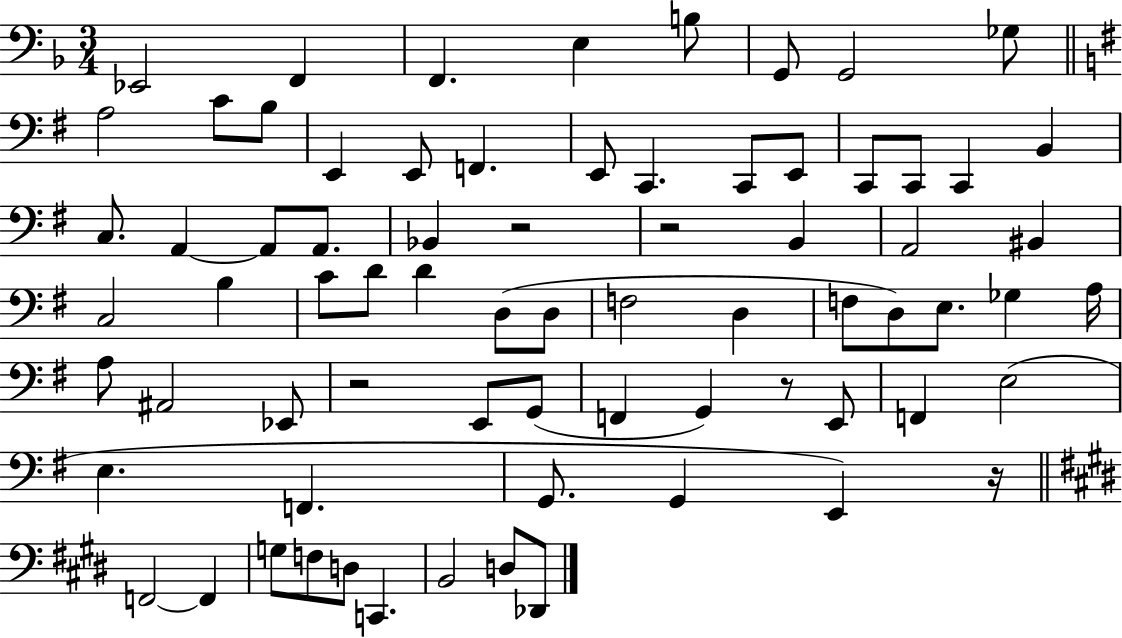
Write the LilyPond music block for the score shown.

{
  \clef bass
  \numericTimeSignature
  \time 3/4
  \key f \major
  ees,2 f,4 | f,4. e4 b8 | g,8 g,2 ges8 | \bar "||" \break \key e \minor a2 c'8 b8 | e,4 e,8 f,4. | e,8 c,4. c,8 e,8 | c,8 c,8 c,4 b,4 | \break c8. a,4~ a,8 a,8. | bes,4 r2 | r2 b,4 | a,2 bis,4 | \break c2 b4 | c'8 d'8 d'4 d8( d8 | f2 d4 | f8 d8) e8. ges4 a16 | \break a8 ais,2 ees,8 | r2 e,8 g,8( | f,4 g,4) r8 e,8 | f,4 e2( | \break e4. f,4. | g,8. g,4 e,4) r16 | \bar "||" \break \key e \major f,2~ f,4 | g8 f8 d8 c,4. | b,2 d8 des,8 | \bar "|."
}